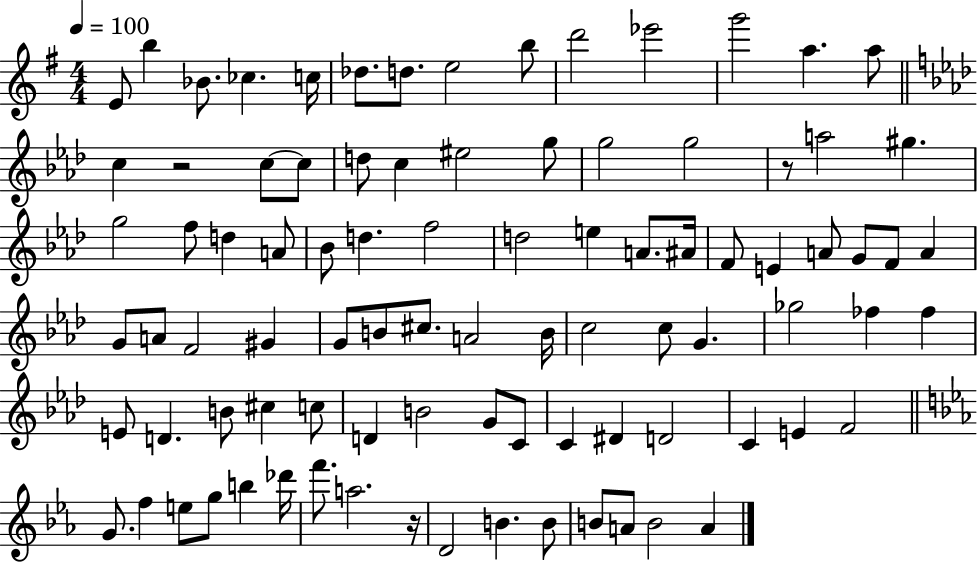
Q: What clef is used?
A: treble